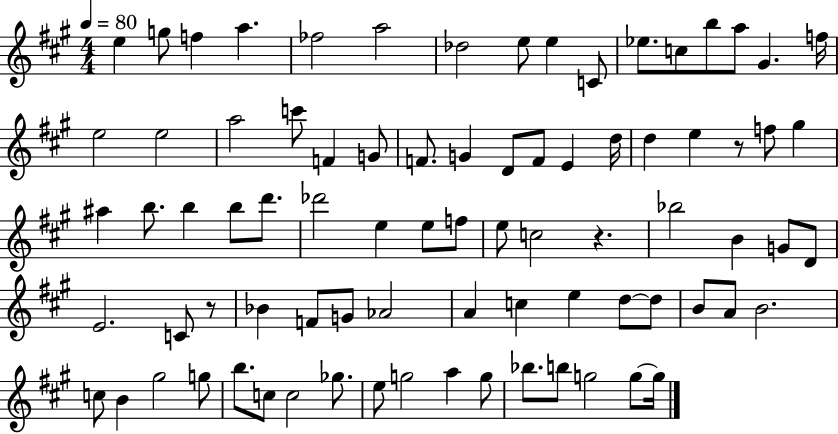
E5/q G5/e F5/q A5/q. Fb5/h A5/h Db5/h E5/e E5/q C4/e Eb5/e. C5/e B5/e A5/e G#4/q. F5/s E5/h E5/h A5/h C6/e F4/q G4/e F4/e. G4/q D4/e F4/e E4/q D5/s D5/q E5/q R/e F5/e G#5/q A#5/q B5/e. B5/q B5/e D6/e. Db6/h E5/q E5/e F5/e E5/e C5/h R/q. Bb5/h B4/q G4/e D4/e E4/h. C4/e R/e Bb4/q F4/e G4/e Ab4/h A4/q C5/q E5/q D5/e D5/e B4/e A4/e B4/h. C5/e B4/q G#5/h G5/e B5/e. C5/e C5/h Gb5/e. E5/e G5/h A5/q G5/e Bb5/e. B5/e G5/h G5/e G5/s